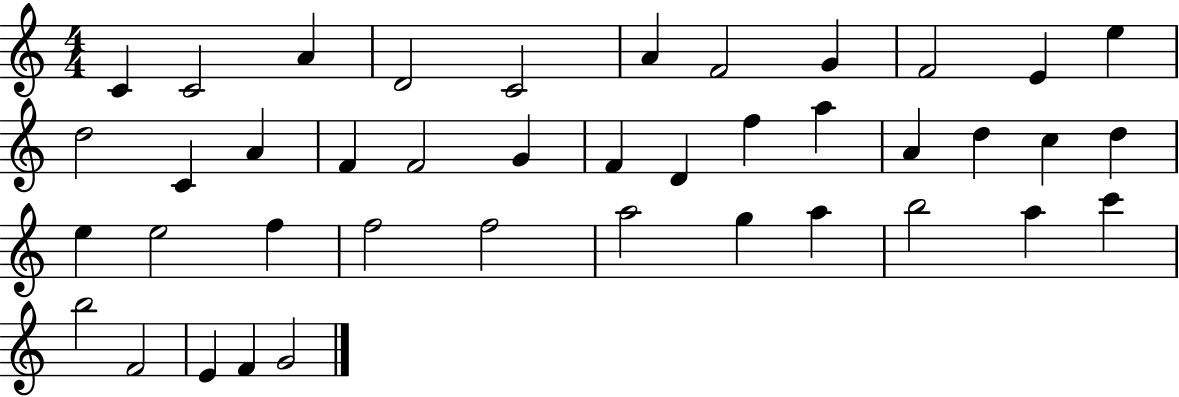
C4/q C4/h A4/q D4/h C4/h A4/q F4/h G4/q F4/h E4/q E5/q D5/h C4/q A4/q F4/q F4/h G4/q F4/q D4/q F5/q A5/q A4/q D5/q C5/q D5/q E5/q E5/h F5/q F5/h F5/h A5/h G5/q A5/q B5/h A5/q C6/q B5/h F4/h E4/q F4/q G4/h